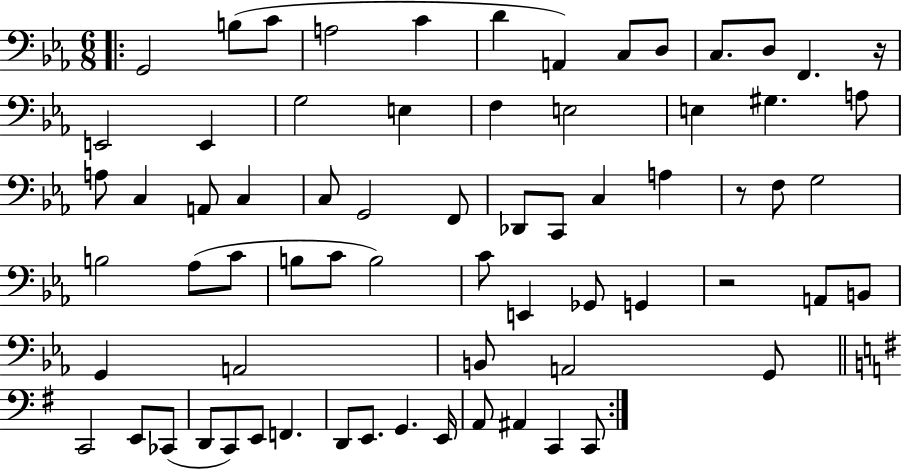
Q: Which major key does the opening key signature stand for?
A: Eb major